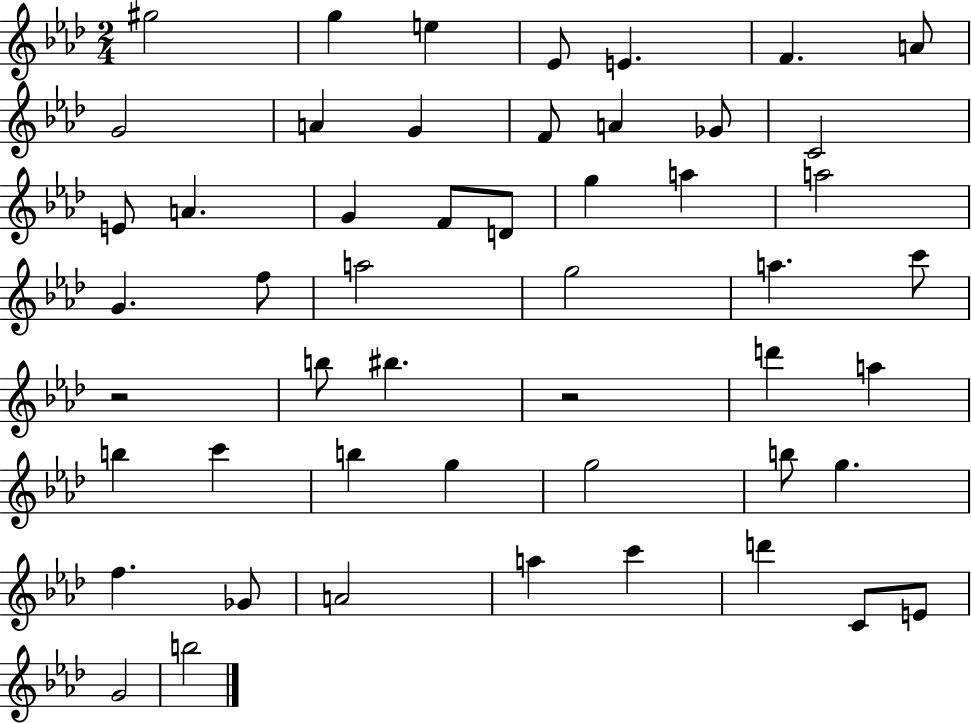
{
  \clef treble
  \numericTimeSignature
  \time 2/4
  \key aes \major
  gis''2 | g''4 e''4 | ees'8 e'4. | f'4. a'8 | \break g'2 | a'4 g'4 | f'8 a'4 ges'8 | c'2 | \break e'8 a'4. | g'4 f'8 d'8 | g''4 a''4 | a''2 | \break g'4. f''8 | a''2 | g''2 | a''4. c'''8 | \break r2 | b''8 bis''4. | r2 | d'''4 a''4 | \break b''4 c'''4 | b''4 g''4 | g''2 | b''8 g''4. | \break f''4. ges'8 | a'2 | a''4 c'''4 | d'''4 c'8 e'8 | \break g'2 | b''2 | \bar "|."
}